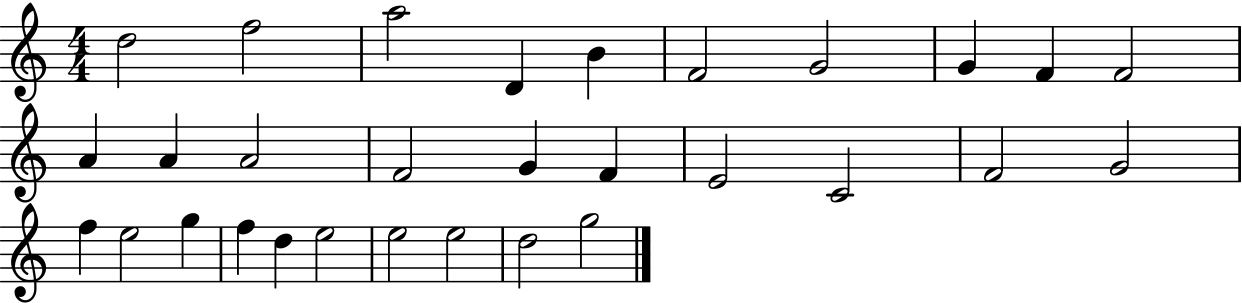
D5/h F5/h A5/h D4/q B4/q F4/h G4/h G4/q F4/q F4/h A4/q A4/q A4/h F4/h G4/q F4/q E4/h C4/h F4/h G4/h F5/q E5/h G5/q F5/q D5/q E5/h E5/h E5/h D5/h G5/h